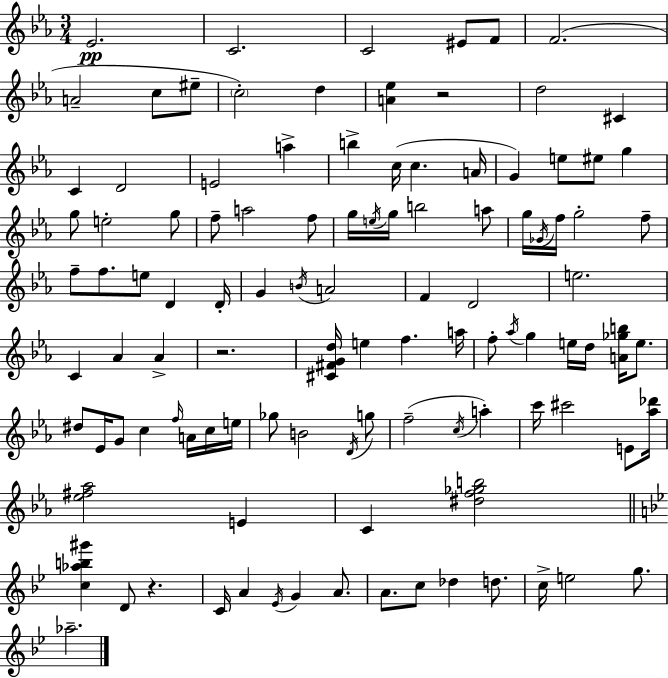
X:1
T:
M:3/4
L:1/8
K:Cm
!pp!E6 | C6 | C4 ^E F | (F6 |
!tenuto!=A4 c !tenuto!^e | .c4) d2 | [=Ae]2 z4 | d4 ^C2 |
C2 D4 | =E4 !accent!=a2 | !accent!=b2 (c/2 c3 =A/2 | G2) =e ^e g2 |
g .=e4 g | !tenuto!f =a4 f | g/2 {/=e/2} g/2 =b4 =a | g/2 {/_G/2} f/2 .=g4 !tenuto!f |
!tenuto!f f3/2 =e D2 .D/2 | G2 {/=B/2} =A4 | F2 D4 | =e6 |
C2 A2 !accent!A2 | z6 | [^C^FGd]/2 =e2 =f3 =a/2 | .f {/a/2} g2 =e/2 d/2 [=A_g=b]/2 =e3/2 |
^d E/2 G c2 {f/2} =A/2 c/2 =e/2 | _g =B4 {/D/2} =g | (!tenuto!f4 {/c/2} .=a2) | c'/2 ^c'4 =E [a_d']/2 |
[e^fa]4 =E2 | C2 [^df_g=b]4 ||
K:Bb
[c_a=b^g']2 D z3 | C/2 A2 {/E/2} G2 A3/2 | A3/2 c _d2 =d3/2 | !accent!c/2 =e4 g3/2 |
!tenuto!_a6 |]